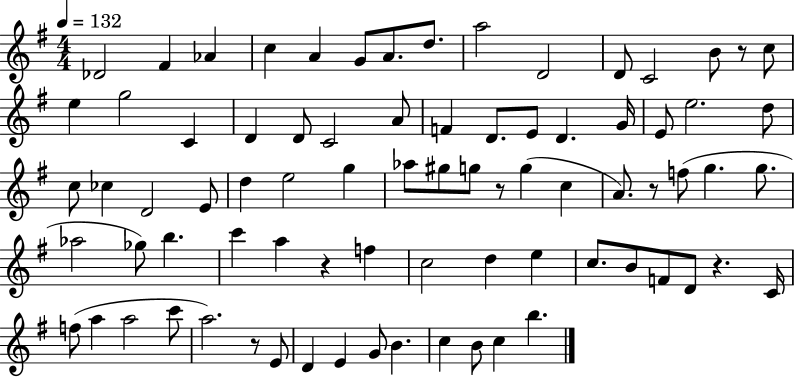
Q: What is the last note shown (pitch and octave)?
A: B5